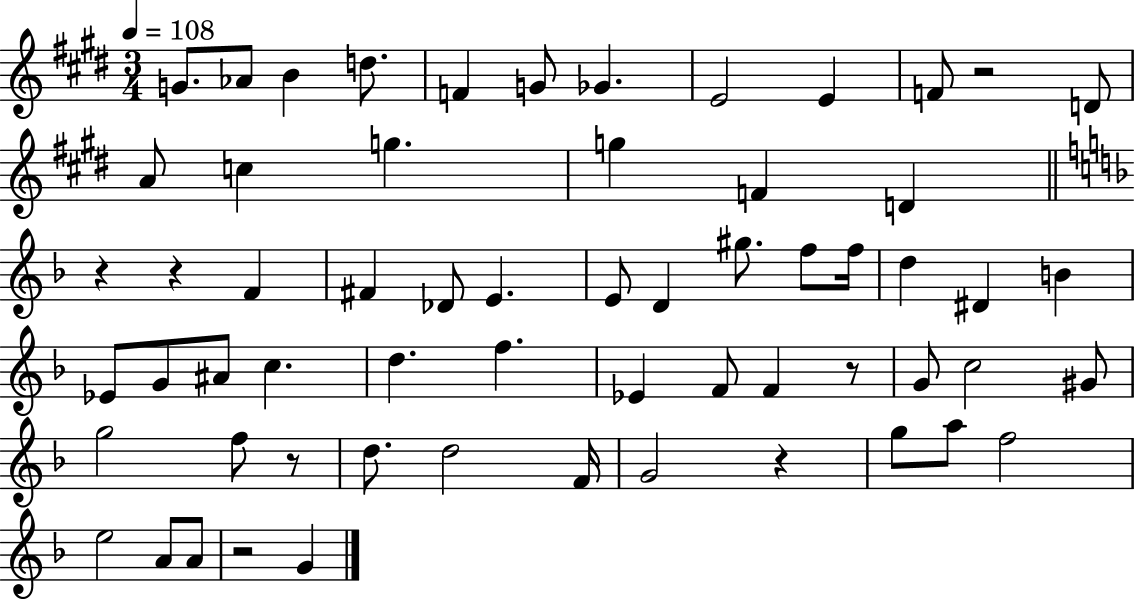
{
  \clef treble
  \numericTimeSignature
  \time 3/4
  \key e \major
  \tempo 4 = 108
  g'8. aes'8 b'4 d''8. | f'4 g'8 ges'4. | e'2 e'4 | f'8 r2 d'8 | \break a'8 c''4 g''4. | g''4 f'4 d'4 | \bar "||" \break \key f \major r4 r4 f'4 | fis'4 des'8 e'4. | e'8 d'4 gis''8. f''8 f''16 | d''4 dis'4 b'4 | \break ees'8 g'8 ais'8 c''4. | d''4. f''4. | ees'4 f'8 f'4 r8 | g'8 c''2 gis'8 | \break g''2 f''8 r8 | d''8. d''2 f'16 | g'2 r4 | g''8 a''8 f''2 | \break e''2 a'8 a'8 | r2 g'4 | \bar "|."
}